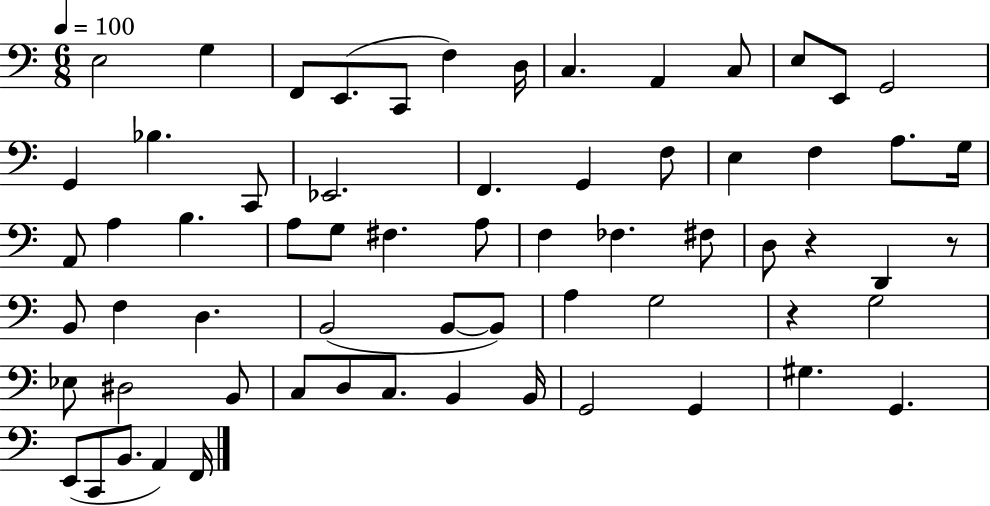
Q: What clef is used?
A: bass